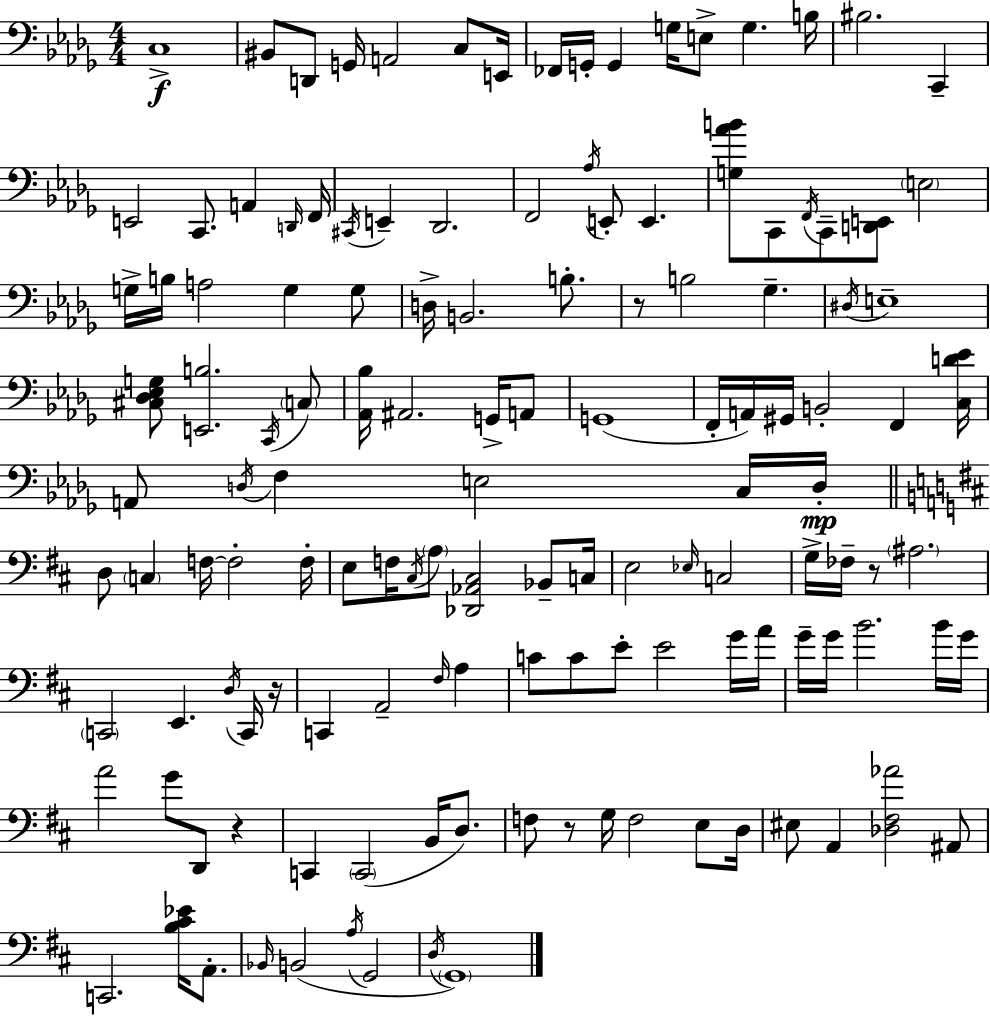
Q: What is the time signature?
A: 4/4